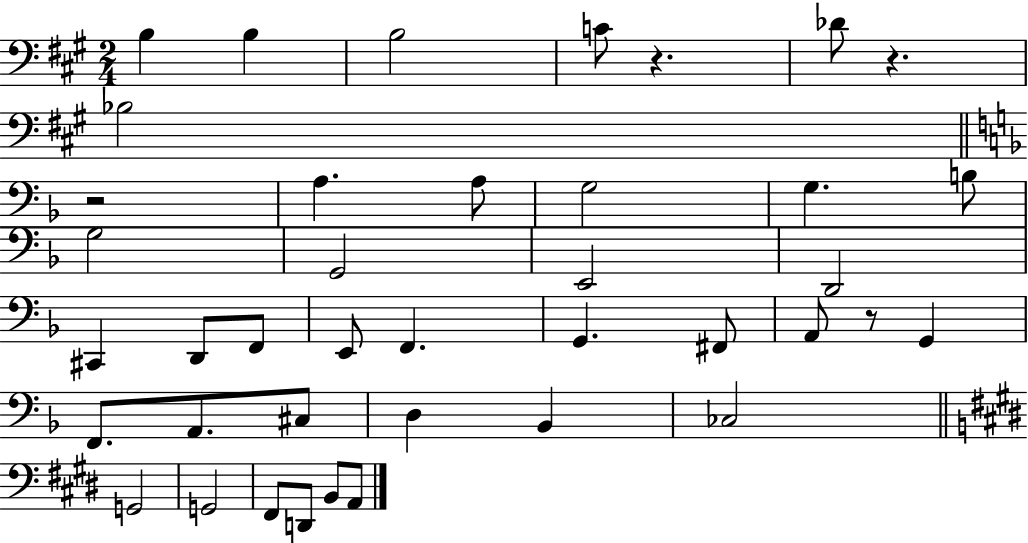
X:1
T:
M:2/4
L:1/8
K:A clef=bass
B,2 B,2 | B,4 | =C z3 | _D z3 |
_B,4 ||
K:F clef=bass
z4 | A,3 A, | G,4 | G,3 =B, |
G,4 | G,,4 | E,,4 | D,,4 |
^C,,2 D,, F,, | E,, F,,3 | G,,3 ^F,, | A,, z G,,2 |
F,,3/2 A,,3/2 ^C, | D,2 B,,2 | _C,4 ||
K:E clef=bass
=G,,4 | =G,,4 | F,, =D,, B,, A,, |]